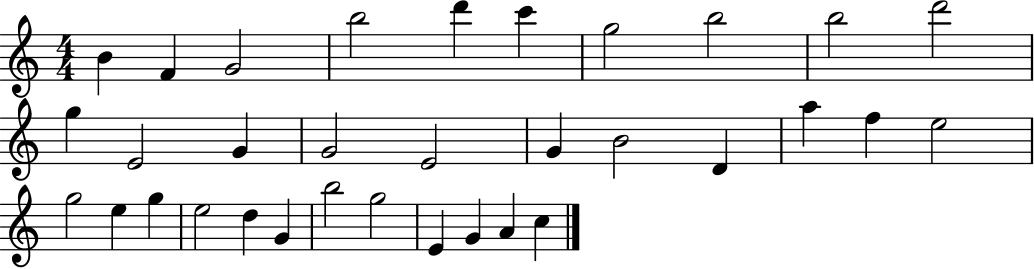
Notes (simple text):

B4/q F4/q G4/h B5/h D6/q C6/q G5/h B5/h B5/h D6/h G5/q E4/h G4/q G4/h E4/h G4/q B4/h D4/q A5/q F5/q E5/h G5/h E5/q G5/q E5/h D5/q G4/q B5/h G5/h E4/q G4/q A4/q C5/q